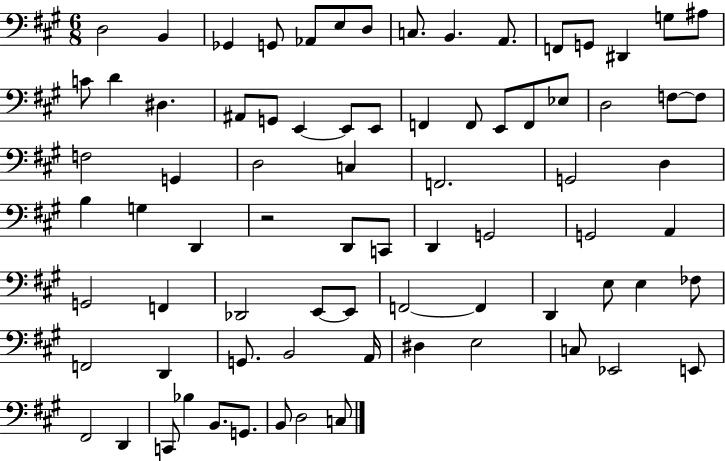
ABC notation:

X:1
T:
M:6/8
L:1/8
K:A clef=bass
D,4 B,,2 | _G,,2 =G,, _A,, E, D, | =C,3/2 B,,3 A,,3/2 | =F,, =G,, ^D,,2 =G, ^A, |
=C D2 ^D,3 | ^A,, =G,, E,,2- E,, E,, | =F,,2 =F,, E,, =F,, _E, | D,4 =F,- =F, |
=F,4 =G,,2 | D,4 =C,2 | =F,,6 | =G,,4 D,2 |
B,2 =G,2 D,,2 | z4 D,, =C,, | D,,2 =G,,4 | =G,,4 A,,2 |
=G,,4 =F,,2 | _D,,4 E,,- E,, | =F,,4- =F,,2 | D,,2 E, E,2 _F, |
=F,,4 D,,2 | =G,,3/2 B,,4 A,,/2 | ^D,2 E,4 | =C, _E,,4 =E,, |
F,,4 D,,2 | =C,, _B,2 =B,,3/2 =G,,3/2 | B,, D,4 =C, |]